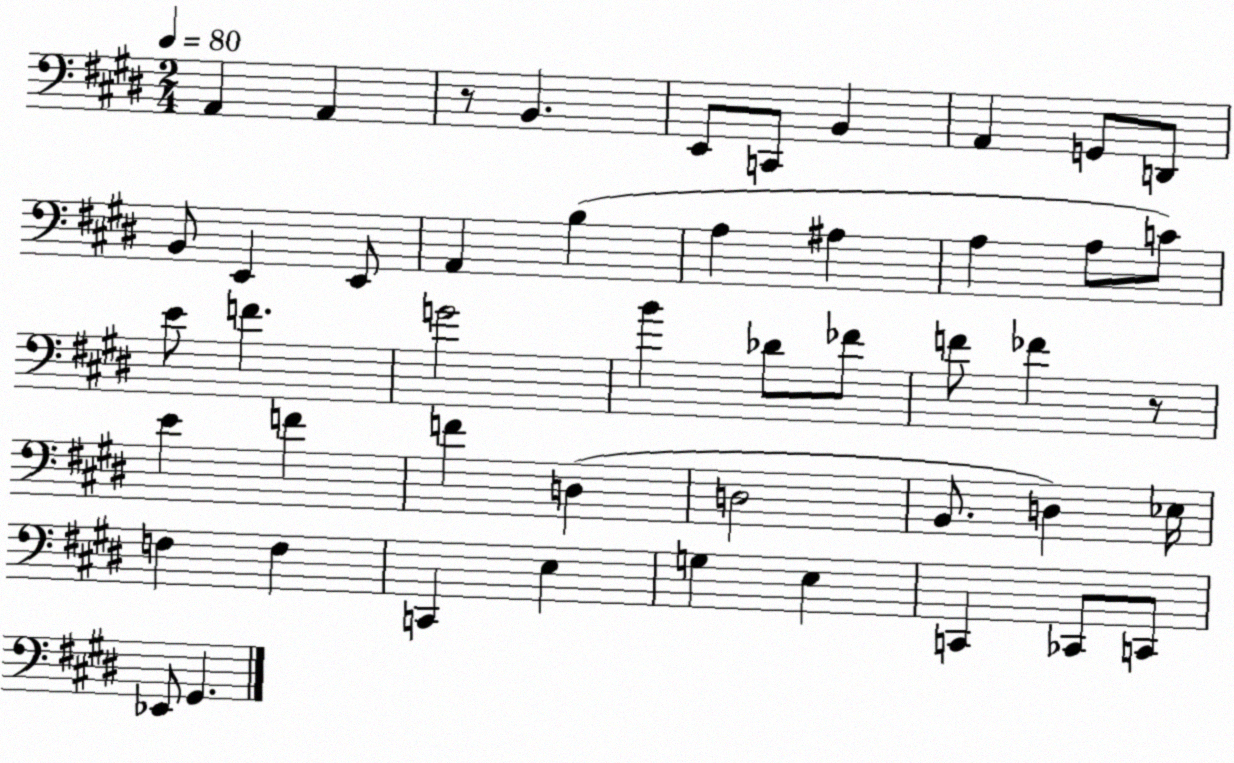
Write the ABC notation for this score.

X:1
T:
M:2/4
L:1/8
Q:1/4=80
K:E clef=bass
A,,2 A,,2 | z B,,3 | E,, =C,, B,,2 | A,,2 =G,, =D,, |
B,, E,,2 E,, | A,,2 (B,2 | A,2 ^A,2 | A,2 A, =C) |
E =F3 | =G4 | B2 _D _F | =F _F2 z |
E2 =F2 | =F2 (=D,2 | =D,4 | B,,3/2 =D,2) _E,/2 |
=F,2 =F,2 | =C,,2 E,2 | =G,2 E,2 | =C,,2 _C,, =C,, |
_E,, G,,3 |]